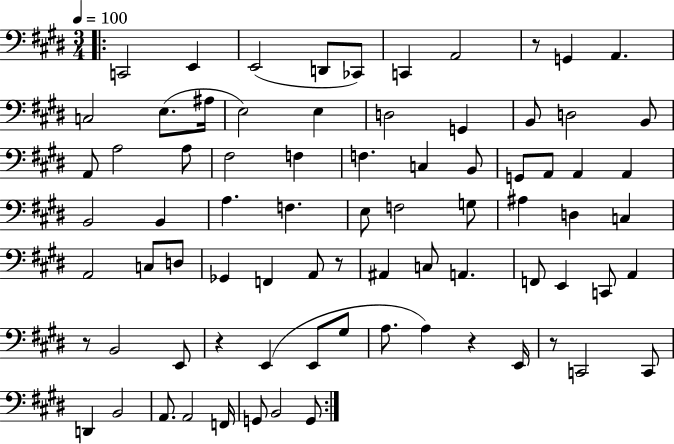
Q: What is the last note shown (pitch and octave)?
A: G2